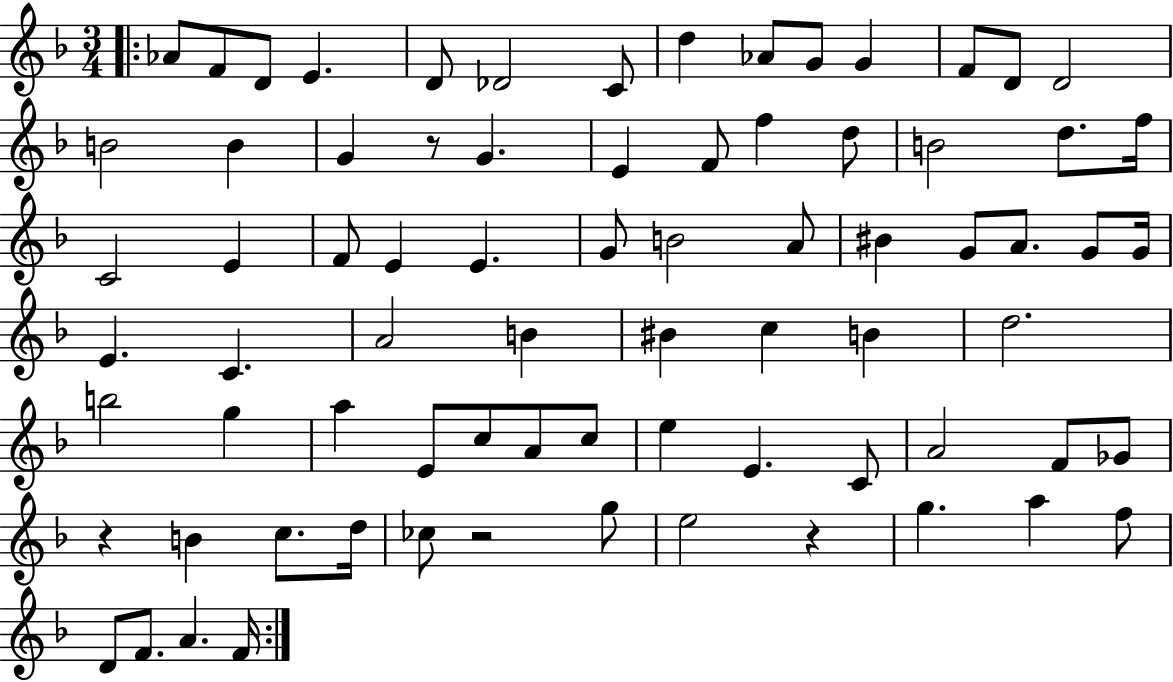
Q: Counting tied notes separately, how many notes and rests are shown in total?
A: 76